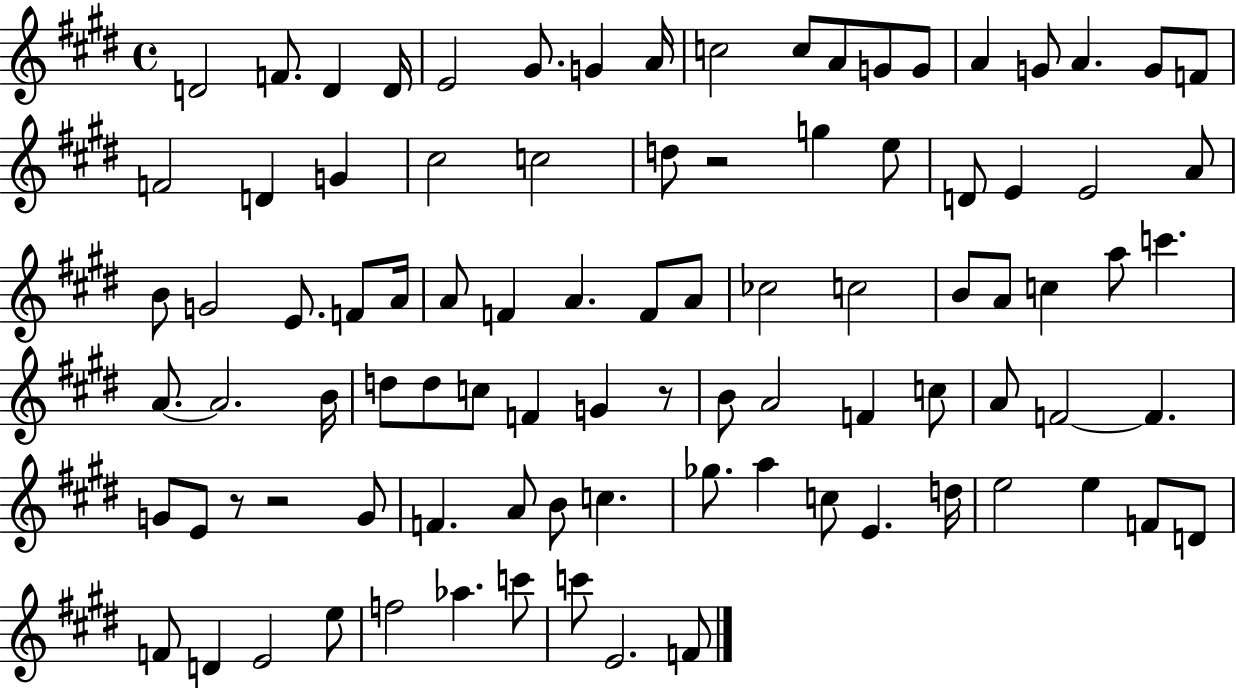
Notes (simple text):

D4/h F4/e. D4/q D4/s E4/h G#4/e. G4/q A4/s C5/h C5/e A4/e G4/e G4/e A4/q G4/e A4/q. G4/e F4/e F4/h D4/q G4/q C#5/h C5/h D5/e R/h G5/q E5/e D4/e E4/q E4/h A4/e B4/e G4/h E4/e. F4/e A4/s A4/e F4/q A4/q. F4/e A4/e Cb5/h C5/h B4/e A4/e C5/q A5/e C6/q. A4/e. A4/h. B4/s D5/e D5/e C5/e F4/q G4/q R/e B4/e A4/h F4/q C5/e A4/e F4/h F4/q. G4/e E4/e R/e R/h G4/e F4/q. A4/e B4/e C5/q. Gb5/e. A5/q C5/e E4/q. D5/s E5/h E5/q F4/e D4/e F4/e D4/q E4/h E5/e F5/h Ab5/q. C6/e C6/e E4/h. F4/e